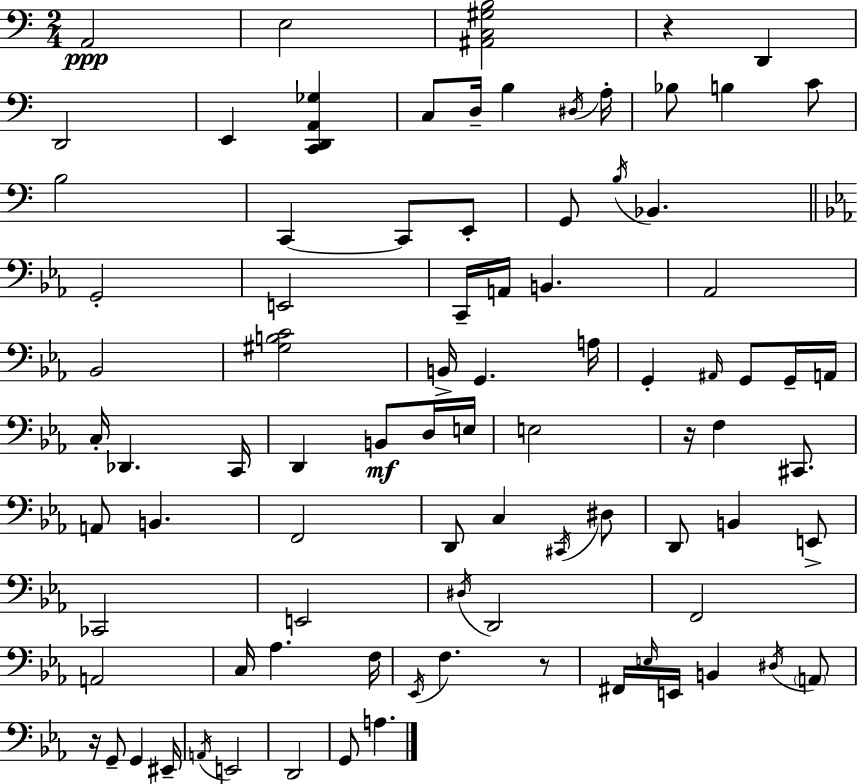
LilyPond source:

{
  \clef bass
  \numericTimeSignature
  \time 2/4
  \key c \major
  a,2\ppp | e2 | <ais, c gis b>2 | r4 d,4 | \break d,2 | e,4 <c, d, a, ges>4 | c8 d16-- b4 \acciaccatura { dis16 } a16-. | bes8 b4 c'8 | \break b2 | c,4~ c,8 e,8-. | g,8 \acciaccatura { b16 } bes,4. | \bar "||" \break \key ees \major g,2-. | e,2 | c,16-- a,16 b,4. | aes,2 | \break bes,2 | <gis b c'>2 | b,16-> g,4. a16 | g,4-. \grace { ais,16 } g,8 g,16-- a,16 | \break c16-. des,4. c,16 | d,4 b,8\mf d16 e16 | e2 | r16 f4 cis,8. | \break a,8 b,4. | f,2 | d,8 c4 \acciaccatura { cis,16 } dis8 | d,8 b,4 e,8-> | \break ces,2 | e,2 | \acciaccatura { dis16 } d,2 | f,2 | \break a,2 | c16 aes4. f16 | \acciaccatura { ees,16 } f4. r8 | fis,16 \grace { e16 } e,16 b,4 \acciaccatura { dis16 } \parenthesize a,8 | \break r16 g,8-- g,4 eis,16-- | \acciaccatura { a,16 } e,2 | d,2 | g,8 a4. | \break \bar "|."
}